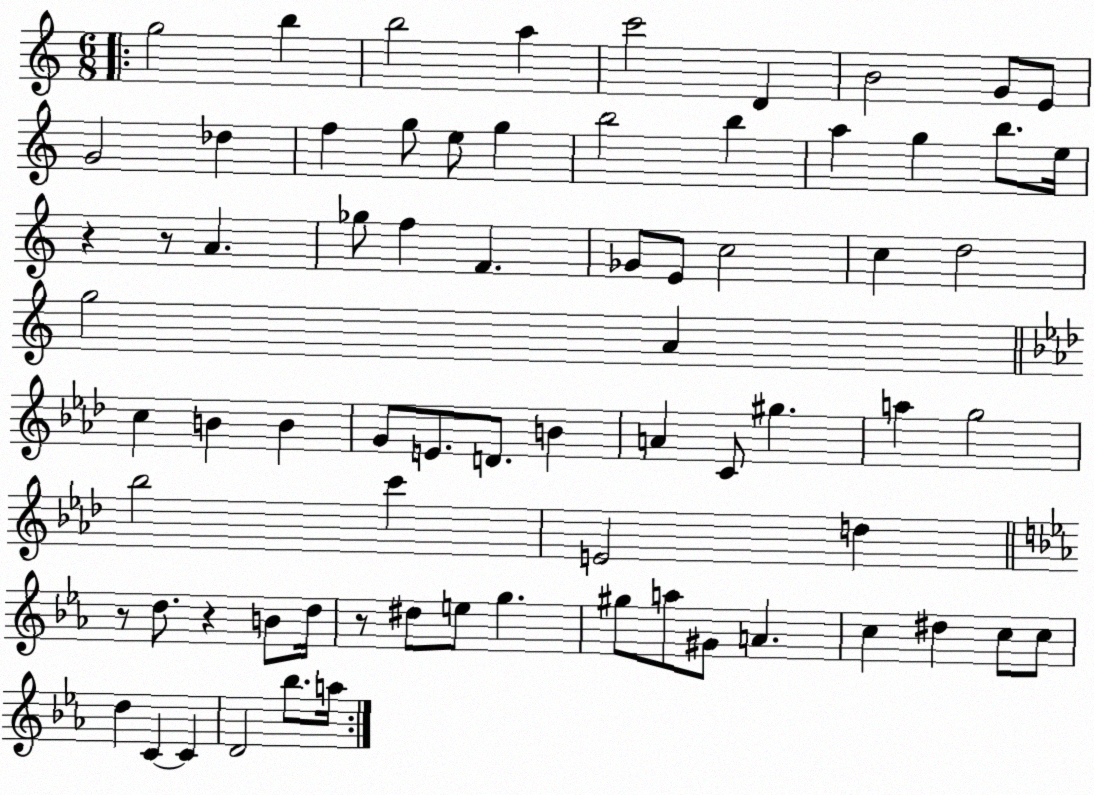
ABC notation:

X:1
T:
M:6/8
L:1/8
K:C
|: g4 b2 | b4 a2 | c'4 D2 | B4 G E |
G4 _d2 | f2 g e g2 | b4 b2 | a2 g2 b3/2 e/2 |
z2 z A3 | _g f2 F3 | _G E c4 | c2 d4 |
g4 A2 ||
K:Ab
c2 =B2 =B2 | G =E3/2 =D3/2 =B2 | =A2 C ^g3 | =a2 g4 |
b4 c'2 | =E4 =d2 ||
K:Cm
z d3/2 z2 =B d/2 | z ^d =e g3 | ^g =a ^G =A3 | c2 ^d2 c c |
d2 C2- C2 | D4 b3/2 =a/2 :|